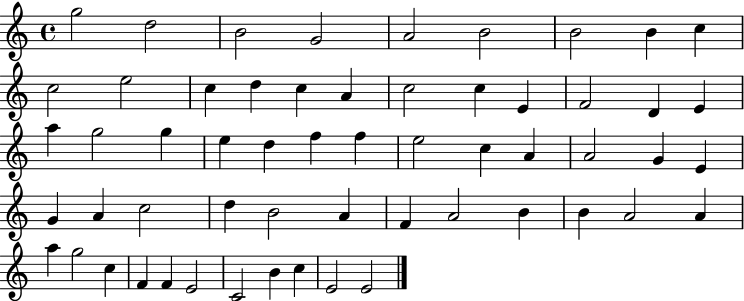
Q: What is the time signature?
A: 4/4